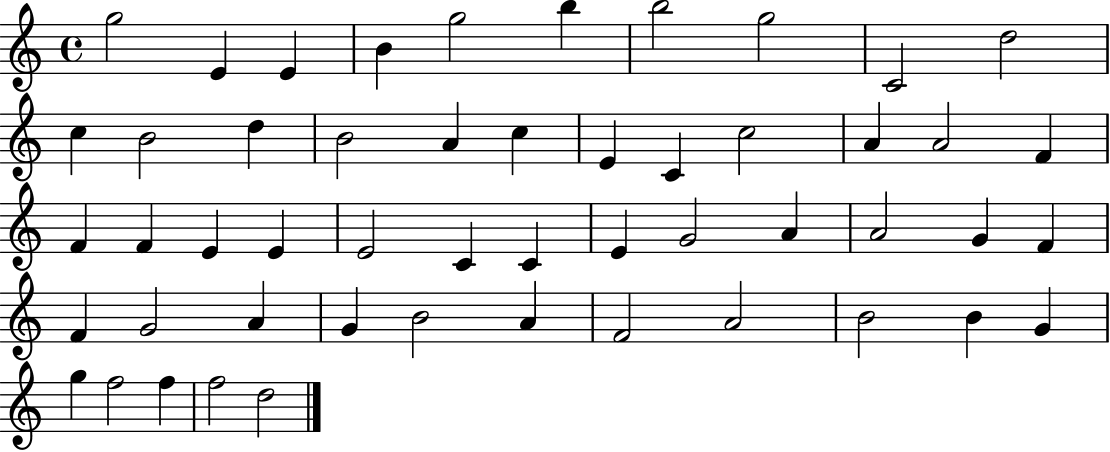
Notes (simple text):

G5/h E4/q E4/q B4/q G5/h B5/q B5/h G5/h C4/h D5/h C5/q B4/h D5/q B4/h A4/q C5/q E4/q C4/q C5/h A4/q A4/h F4/q F4/q F4/q E4/q E4/q E4/h C4/q C4/q E4/q G4/h A4/q A4/h G4/q F4/q F4/q G4/h A4/q G4/q B4/h A4/q F4/h A4/h B4/h B4/q G4/q G5/q F5/h F5/q F5/h D5/h